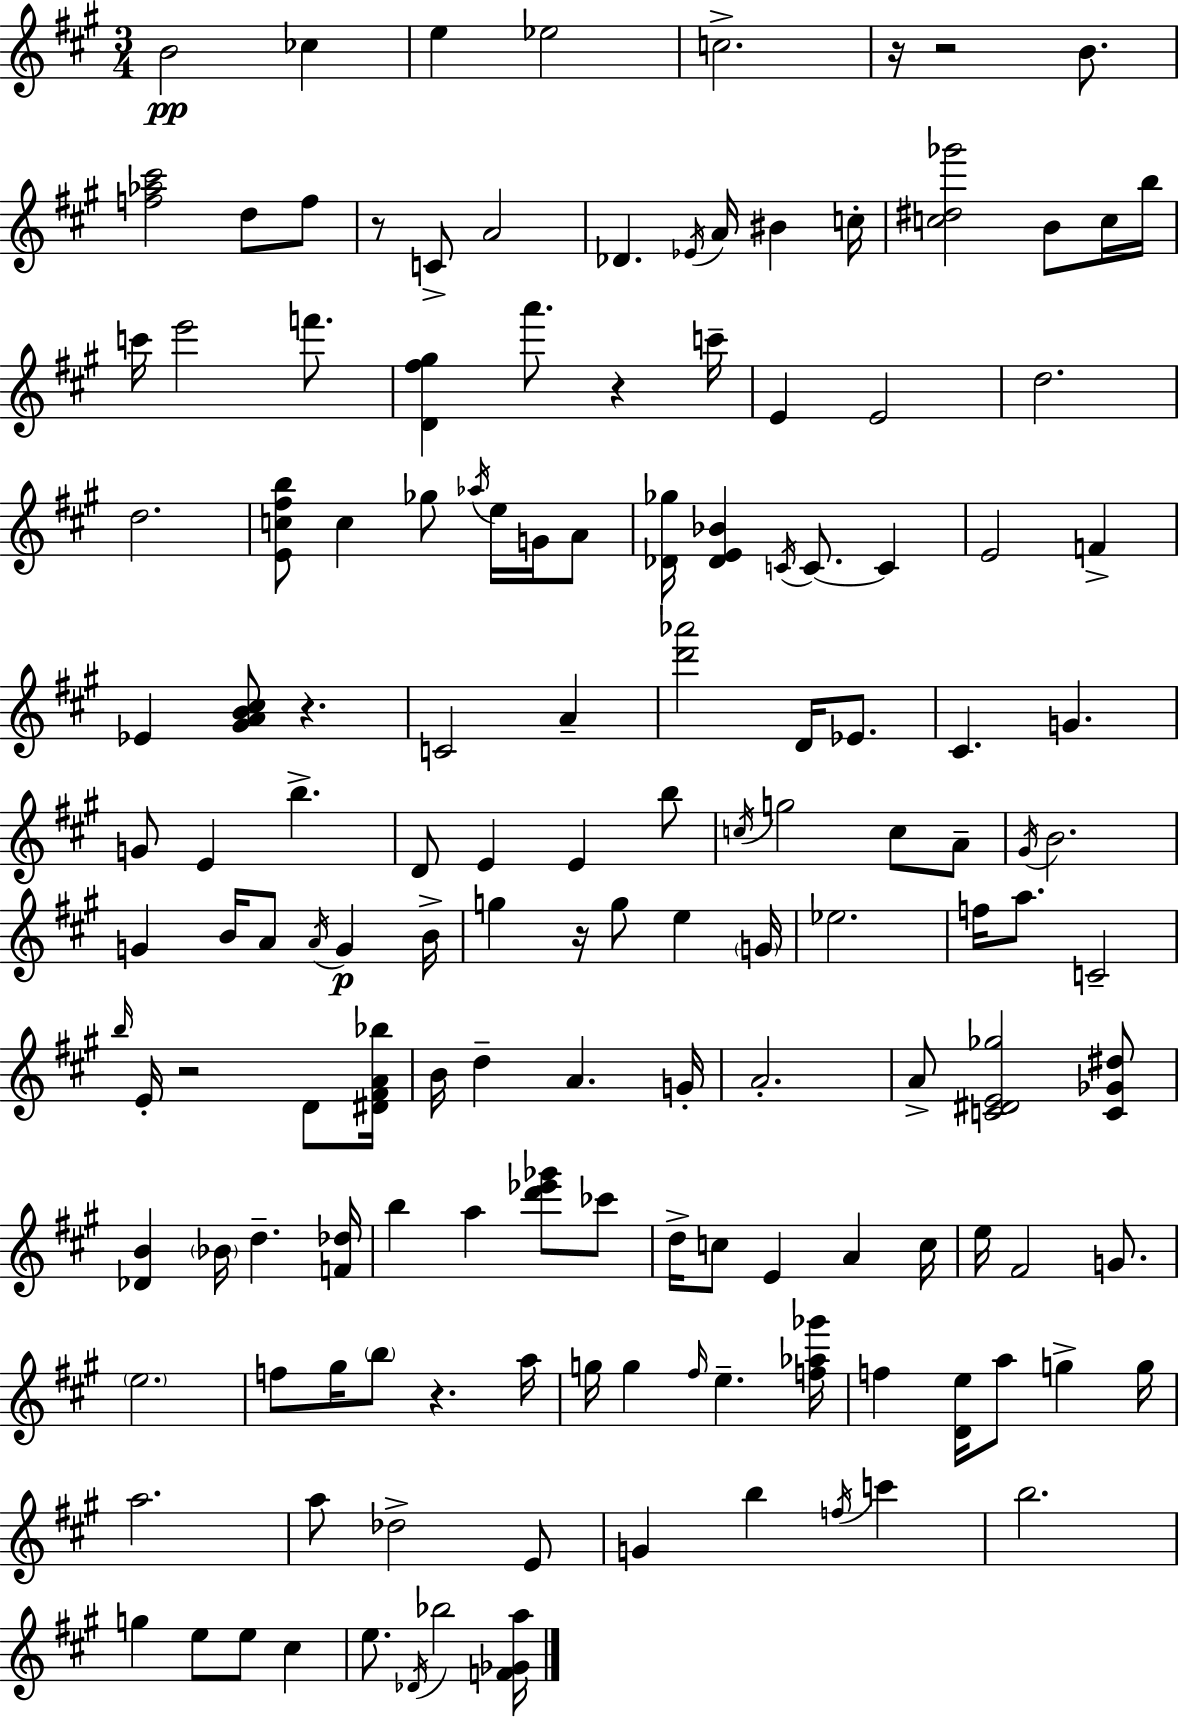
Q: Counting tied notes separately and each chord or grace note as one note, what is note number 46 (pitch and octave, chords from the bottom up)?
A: [G#4,A4,B4,C#5]